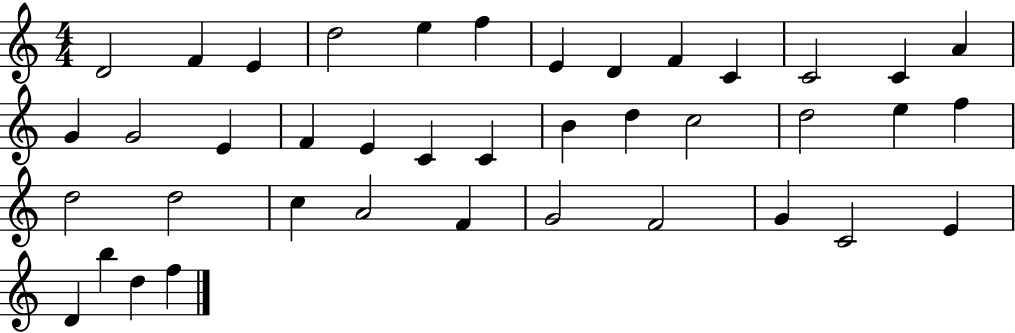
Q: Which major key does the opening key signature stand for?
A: C major